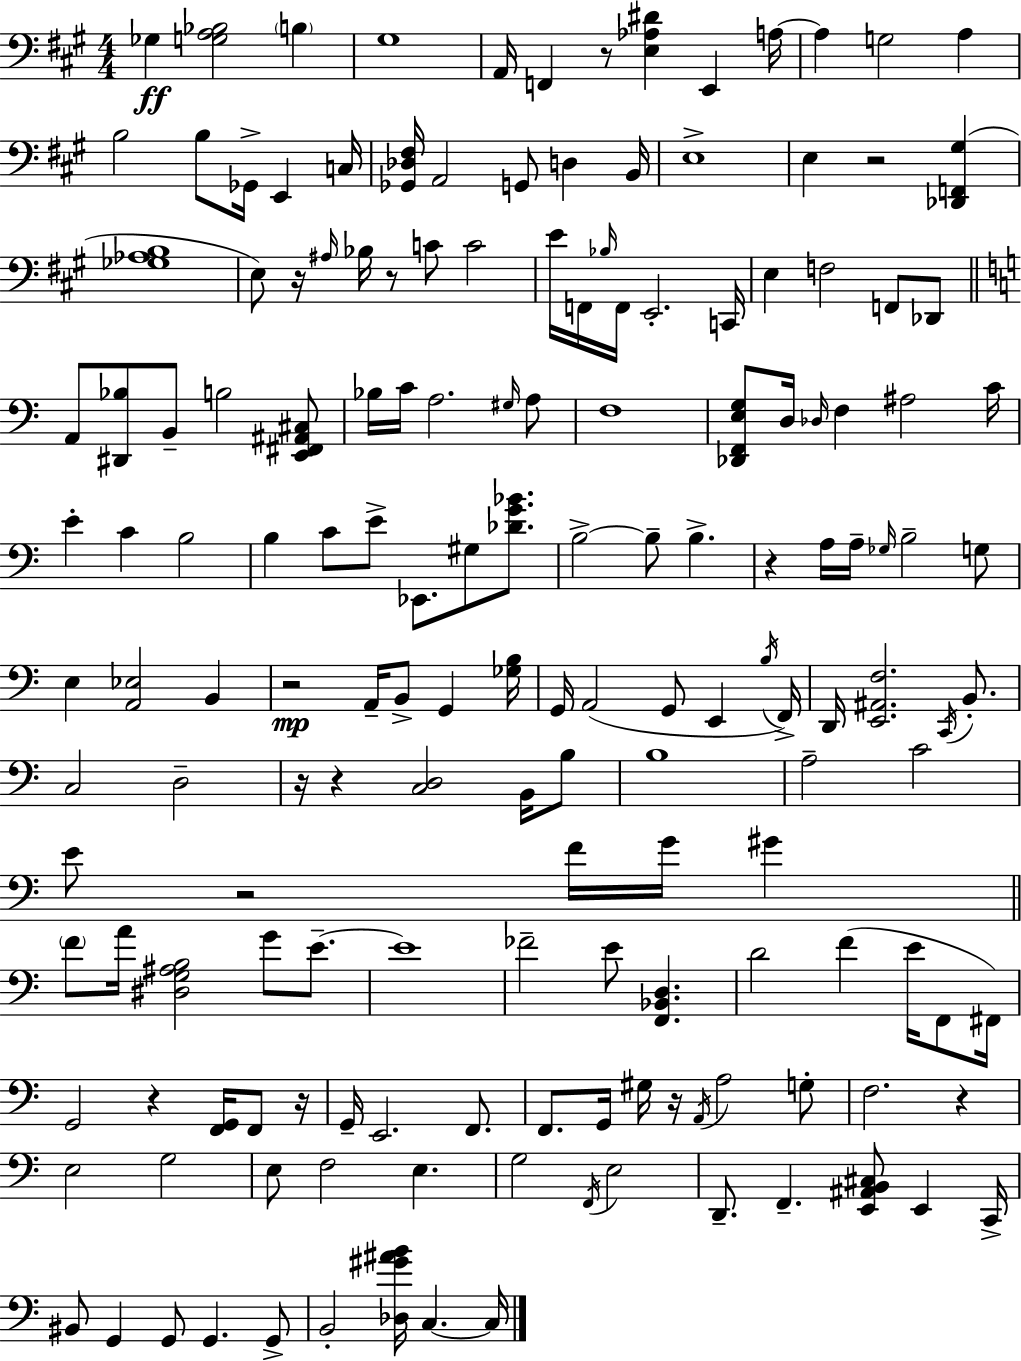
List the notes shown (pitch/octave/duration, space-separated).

Gb3/q [G3,A3,Bb3]/h B3/q G#3/w A2/s F2/q R/e [E3,Ab3,D#4]/q E2/q A3/s A3/q G3/h A3/q B3/h B3/e Gb2/s E2/q C3/s [Gb2,Db3,F#3]/s A2/h G2/e D3/q B2/s E3/w E3/q R/h [Db2,F2,G#3]/q [Gb3,Ab3,B3]/w E3/e R/s {A#3/s} Bb3/s R/e C4/e C4/h E4/s F2/s {Bb3/s} F2/s E2/h. C2/s E3/q F3/h F2/e Db2/e A2/e [D#2,Bb3]/e B2/e B3/h [E2,F#2,A#2,C#3]/e Bb3/s C4/s A3/h. {G#3/s} A3/e F3/w [Db2,F2,E3,G3]/e D3/s {Db3/s} F3/q A#3/h C4/s E4/q C4/q B3/h B3/q C4/e E4/e Eb2/e. G#3/e [Db4,G4,Bb4]/e. B3/h B3/e B3/q. R/q A3/s A3/s {Gb3/s} B3/h G3/e E3/q [A2,Eb3]/h B2/q R/h A2/s B2/e G2/q [Gb3,B3]/s G2/s A2/h G2/e E2/q {B3/s} F2/s D2/s [E2,A#2,F3]/h. {C2/s} B2/e. C3/h D3/h R/s R/q [C3,D3]/h B2/s B3/e B3/w A3/h C4/h E4/e R/h F4/s G4/s G#4/q F4/e A4/s [D#3,G3,A#3,B3]/h G4/e E4/e. E4/w Fb4/h E4/e [F2,Bb2,D3]/q. D4/h F4/q E4/s F2/e F#2/s G2/h R/q [F2,G2]/s F2/e R/s G2/s E2/h. F2/e. F2/e. G2/s G#3/s R/s {A2/s} A3/h G3/e F3/h. R/q E3/h G3/h E3/e F3/h E3/q. G3/h {F2/s} E3/h D2/e. F2/q. [E2,A#2,B2,C#3]/e E2/q C2/s B#2/e G2/q G2/e G2/q. G2/e B2/h [Db3,G#4,A#4,B4]/s C3/q. C3/s